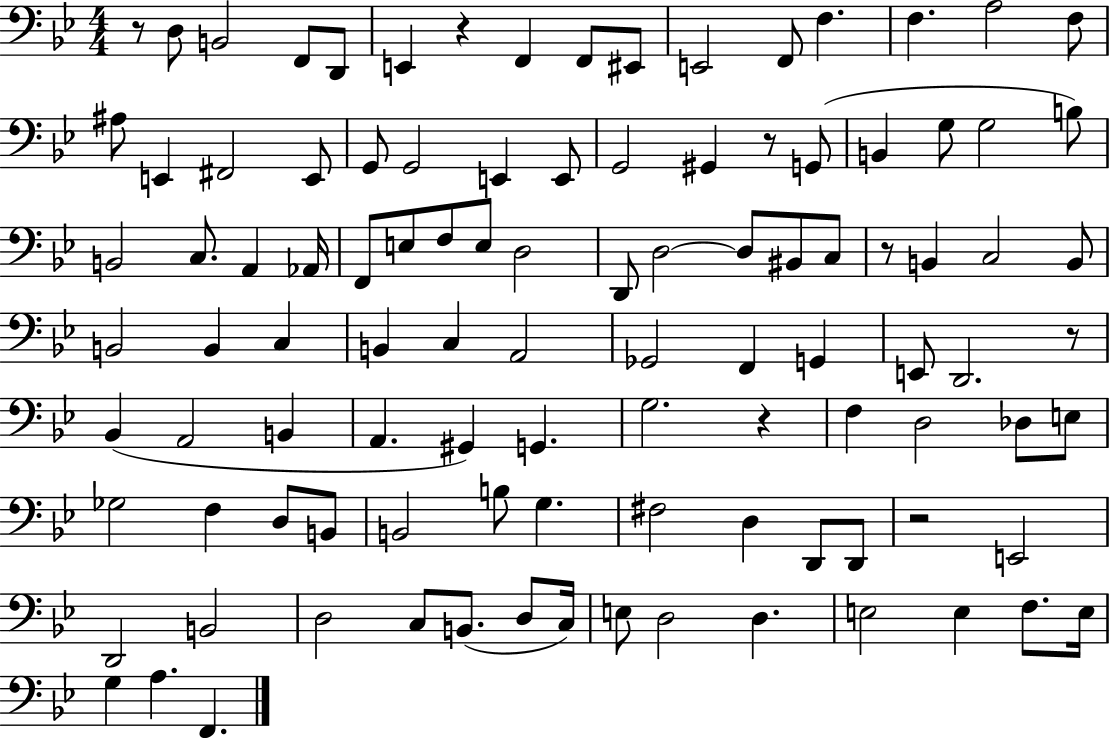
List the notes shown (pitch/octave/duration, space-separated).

R/e D3/e B2/h F2/e D2/e E2/q R/q F2/q F2/e E#2/e E2/h F2/e F3/q. F3/q. A3/h F3/e A#3/e E2/q F#2/h E2/e G2/e G2/h E2/q E2/e G2/h G#2/q R/e G2/e B2/q G3/e G3/h B3/e B2/h C3/e. A2/q Ab2/s F2/e E3/e F3/e E3/e D3/h D2/e D3/h D3/e B#2/e C3/e R/e B2/q C3/h B2/e B2/h B2/q C3/q B2/q C3/q A2/h Gb2/h F2/q G2/q E2/e D2/h. R/e Bb2/q A2/h B2/q A2/q. G#2/q G2/q. G3/h. R/q F3/q D3/h Db3/e E3/e Gb3/h F3/q D3/e B2/e B2/h B3/e G3/q. F#3/h D3/q D2/e D2/e R/h E2/h D2/h B2/h D3/h C3/e B2/e. D3/e C3/s E3/e D3/h D3/q. E3/h E3/q F3/e. E3/s G3/q A3/q. F2/q.